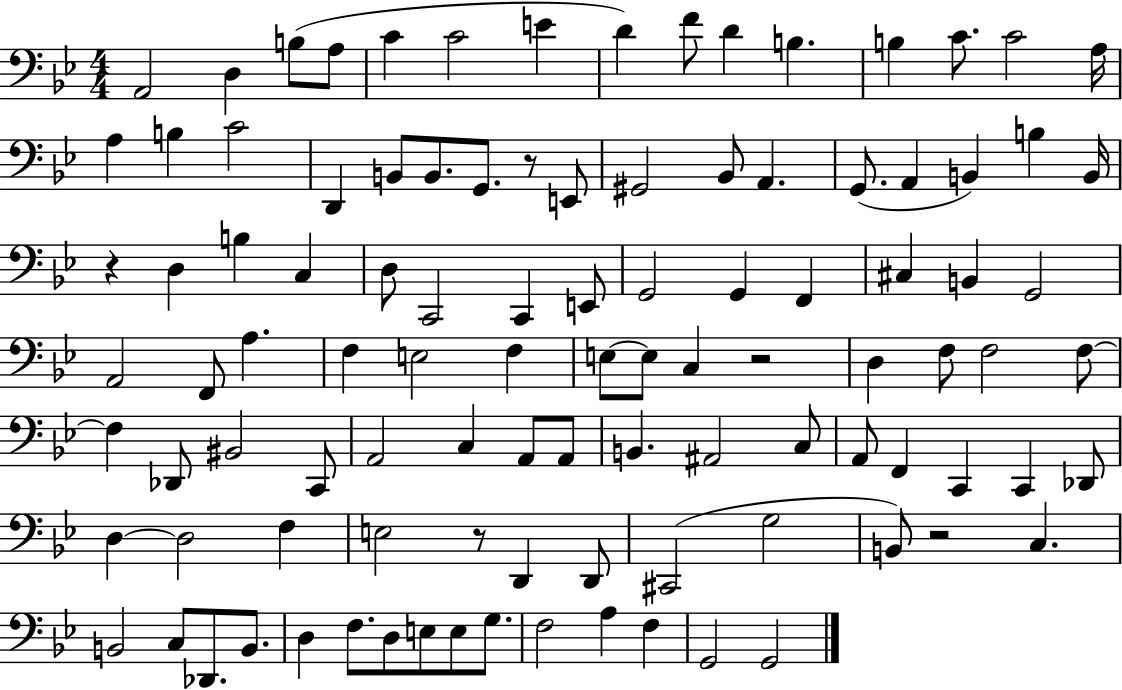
{
  \clef bass
  \numericTimeSignature
  \time 4/4
  \key bes \major
  a,2 d4 b8( a8 | c'4 c'2 e'4 | d'4) f'8 d'4 b4. | b4 c'8. c'2 a16 | \break a4 b4 c'2 | d,4 b,8 b,8. g,8. r8 e,8 | gis,2 bes,8 a,4. | g,8.( a,4 b,4) b4 b,16 | \break r4 d4 b4 c4 | d8 c,2 c,4 e,8 | g,2 g,4 f,4 | cis4 b,4 g,2 | \break a,2 f,8 a4. | f4 e2 f4 | e8~ e8 c4 r2 | d4 f8 f2 f8~ | \break f4 des,8 bis,2 c,8 | a,2 c4 a,8 a,8 | b,4. ais,2 c8 | a,8 f,4 c,4 c,4 des,8 | \break d4~ d2 f4 | e2 r8 d,4 d,8 | cis,2( g2 | b,8) r2 c4. | \break b,2 c8 des,8. b,8. | d4 f8. d8 e8 e8 g8. | f2 a4 f4 | g,2 g,2 | \break \bar "|."
}